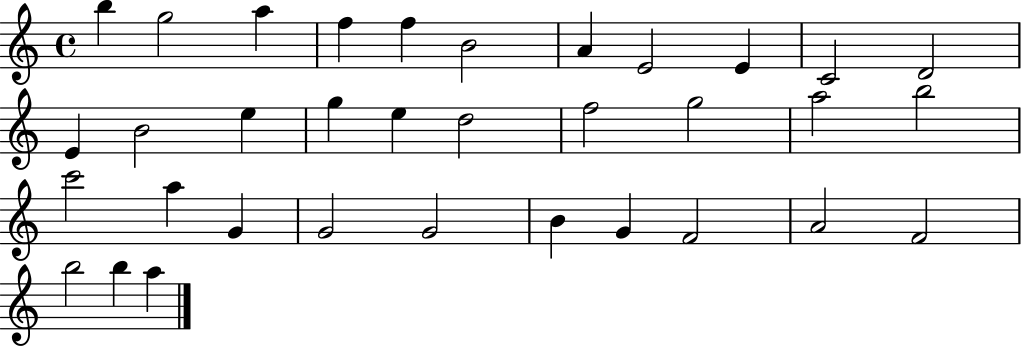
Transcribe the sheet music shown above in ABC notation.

X:1
T:
M:C
L:1/8
K:C
b2 g4 a2 | f2 f2 B4 | A2 E4 E2 | C4 D4 |
E2 B4 e2 | g2 e2 d4 | f4 g4 | a4 b4 |
c'4 a2 G2 | G4 G4 | B2 G2 F4 | A4 F4 |
b4 b2 a2 |]